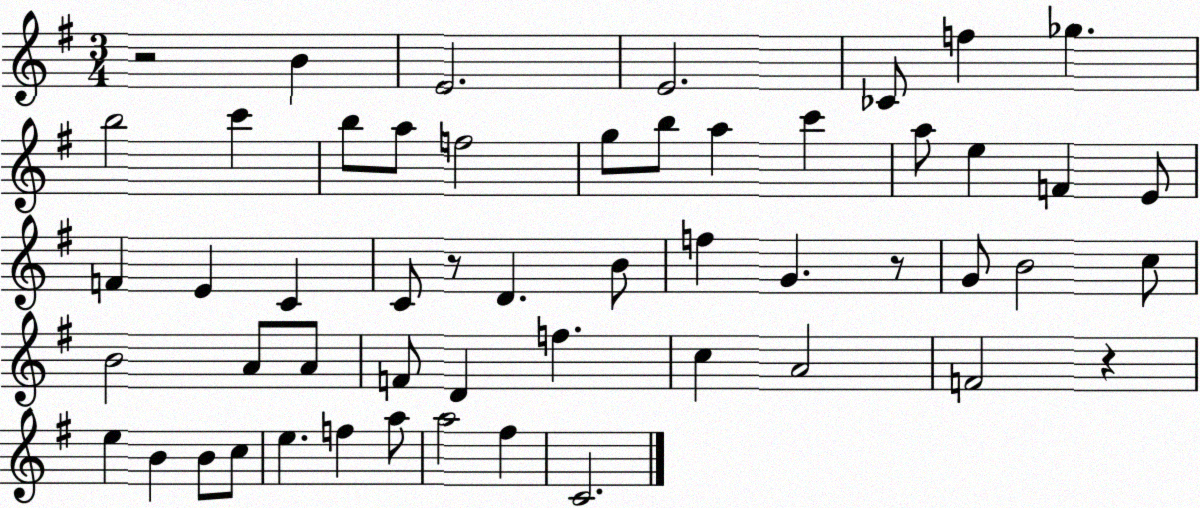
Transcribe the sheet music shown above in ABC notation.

X:1
T:
M:3/4
L:1/8
K:G
z4 B2 | E6 | E6 | _C =f2 _g3 |
b4 c'2 | b a =f4 | g b a2 c'2 | a e2 =F2 E |
=F2 E2 C2 | C z D3 B | =f2 G3 z | G B4 c |
B4 A A | =F D2 =f3 | c2 A4 | =F4 z2 |
e2 B2 B c | e3 =f2 a | a4 f2 | C6 |]